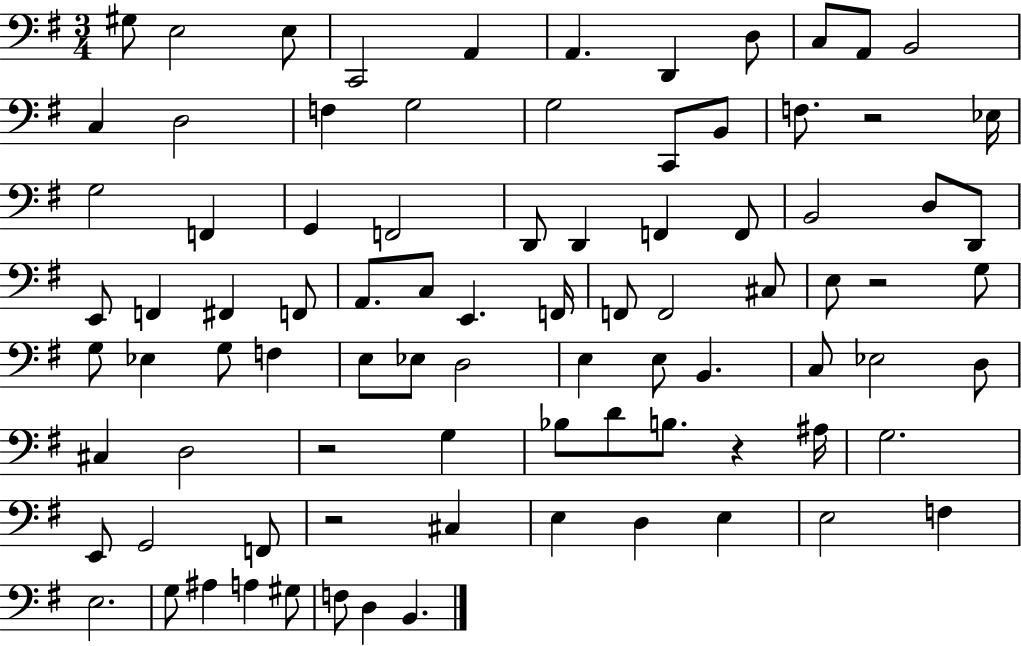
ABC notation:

X:1
T:
M:3/4
L:1/8
K:G clef=bass
^G, E,4 E, | C,,4 A,,2 | A,,3 D,,2 D, | C, A,, B,,4 |
C,2 D,4 | =F,2 G,4 | G,4 C,, B,, | =F,3/2 z4 _E,/2 |
G,4 =F,,2 | G,,2 =F,,4 | D,, D,,2 =F,,2 =F,, | B,,4 D, D,, |
E,, =F,,2 ^F,,2 =F,, | A,,3/2 C, E,,3 =F,,/2 | =F,, =F,,4 ^C, | E, z4 G, |
G, _E,2 G, =F,2 | E, _E, D,4 | E,2 E, B,,3 | C, _E,4 D, |
^C,2 D,4 | z4 G,2 | _B, D =B,3/2 z2 ^A,/2 | G,6 |
E,, G,,4 =F,, | z4 ^C,2 | E,2 D,2 E,2 | E,4 =F,2 |
E,6 | G, ^A,2 =A,2 ^G, | =F, D,2 B,,3 |]